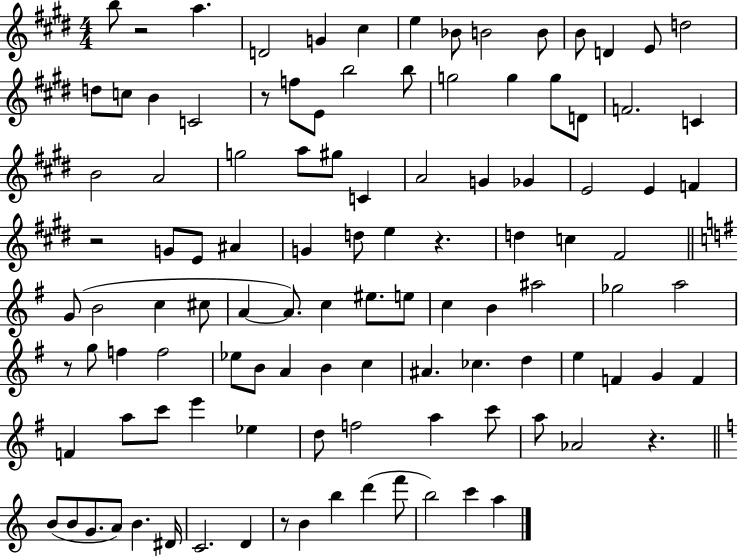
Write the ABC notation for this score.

X:1
T:
M:4/4
L:1/8
K:E
b z4 a3 | =D4 =G2 c2 | e2 _B =B4 =B | B =D2 E =d4 |
=d =c B2 =C4 | z =f E b4 b | =g4 =g2 =g =D | =F6 =C2 |
B4 A4 | =g4 a ^g =C2 | A4 =G2 _G2 | E4 E2 =F2 |
z4 =G E ^A2 | =G2 =d e2 z3 | =d2 =c2 F4 ||
K:G
(G B4 c2 ^c | A2- A3/2) c2 ^e3/2 =e | c2 B2 ^a4 | _g4 a4 |
z g =f2 =f4 | _e B A2 B2 c2 | ^A3 _c3 d2 | e2 =F2 G2 =F2 |
=F2 a c' e'2 _e2 | d =f4 a2 c' | a _A4 z3 ||
K:Am
(B B G3/2 A) B3 ^D/2 | C6 D2 | z B2 b2 (d'2 f' | b4) c'2 a2 |]